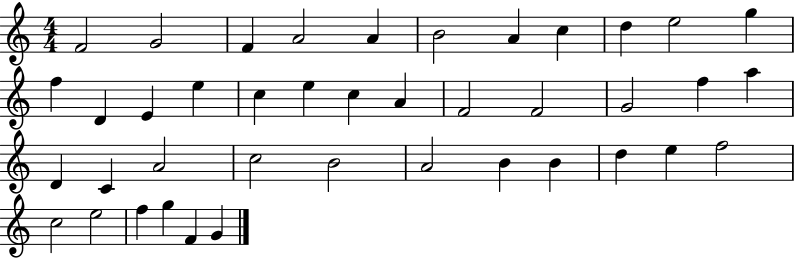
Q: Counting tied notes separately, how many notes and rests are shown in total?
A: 41